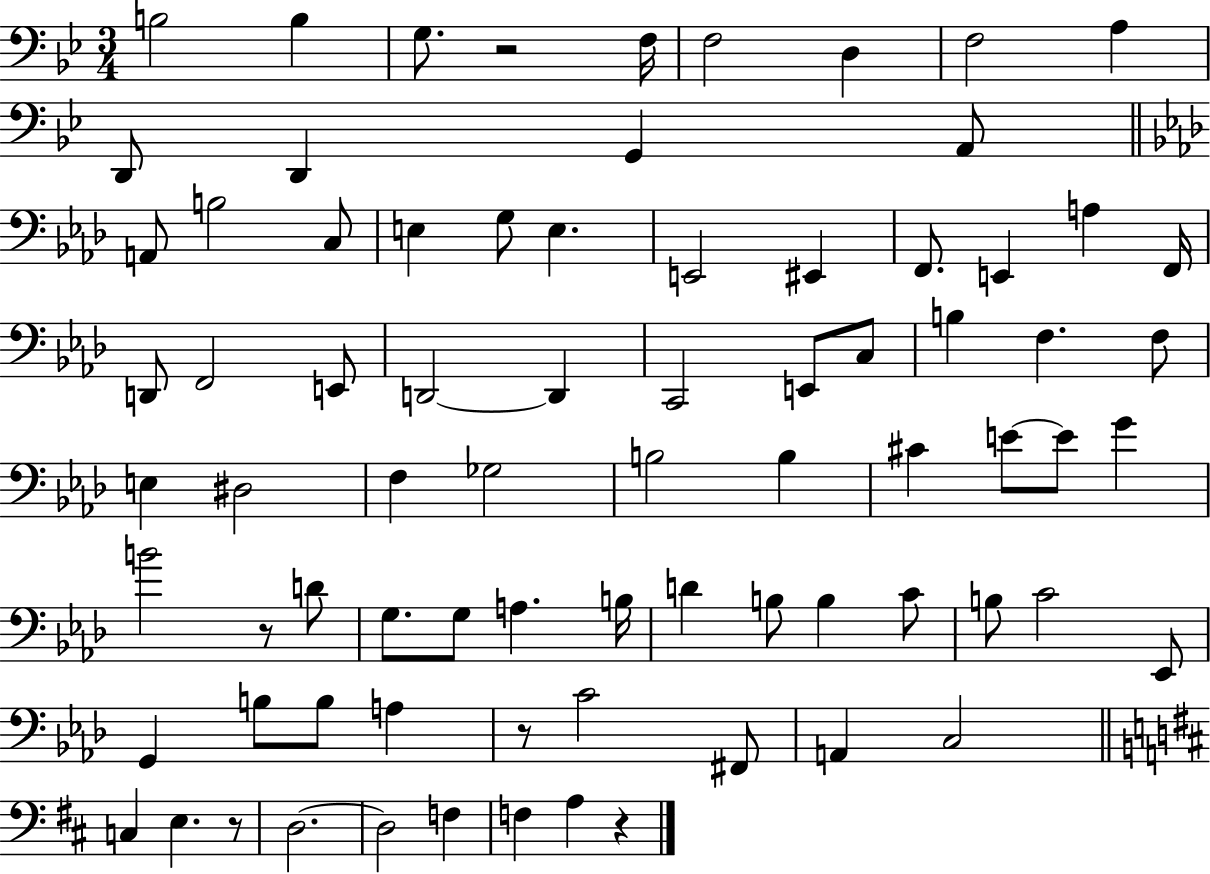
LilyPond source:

{
  \clef bass
  \numericTimeSignature
  \time 3/4
  \key bes \major
  b2 b4 | g8. r2 f16 | f2 d4 | f2 a4 | \break d,8 d,4 g,4 a,8 | \bar "||" \break \key aes \major a,8 b2 c8 | e4 g8 e4. | e,2 eis,4 | f,8. e,4 a4 f,16 | \break d,8 f,2 e,8 | d,2~ d,4 | c,2 e,8 c8 | b4 f4. f8 | \break e4 dis2 | f4 ges2 | b2 b4 | cis'4 e'8~ e'8 g'4 | \break b'2 r8 d'8 | g8. g8 a4. b16 | d'4 b8 b4 c'8 | b8 c'2 ees,8 | \break g,4 b8 b8 a4 | r8 c'2 fis,8 | a,4 c2 | \bar "||" \break \key d \major c4 e4. r8 | d2.~ | d2 f4 | f4 a4 r4 | \break \bar "|."
}